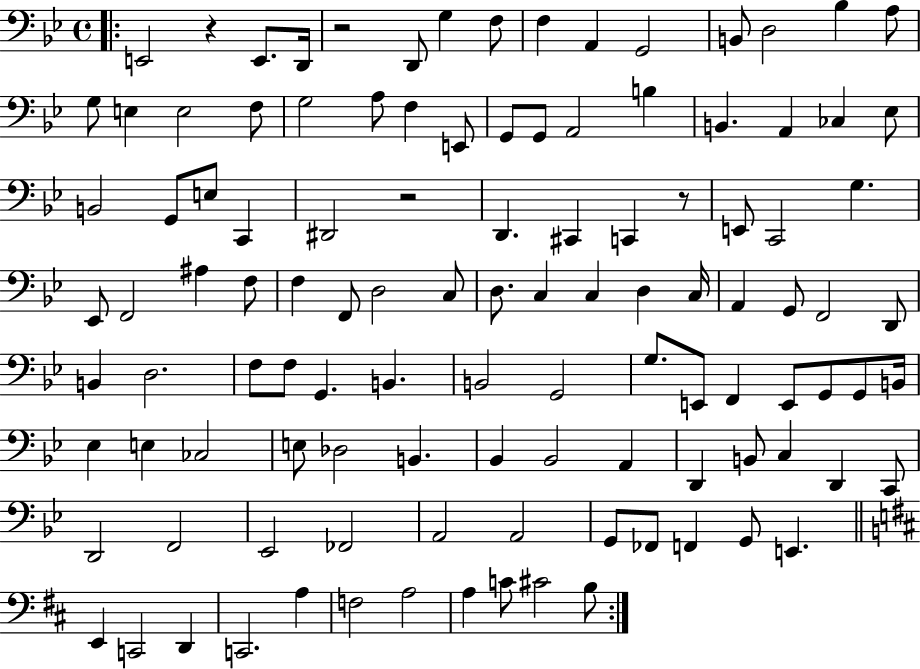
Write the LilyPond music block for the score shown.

{
  \clef bass
  \time 4/4
  \defaultTimeSignature
  \key bes \major
  \repeat volta 2 { \bar ".|:" e,2 r4 e,8. d,16 | r2 d,8 g4 f8 | f4 a,4 g,2 | b,8 d2 bes4 a8 | \break g8 e4 e2 f8 | g2 a8 f4 e,8 | g,8 g,8 a,2 b4 | b,4. a,4 ces4 ees8 | \break b,2 g,8 e8 c,4 | dis,2 r2 | d,4. cis,4 c,4 r8 | e,8 c,2 g4. | \break ees,8 f,2 ais4 f8 | f4 f,8 d2 c8 | d8. c4 c4 d4 c16 | a,4 g,8 f,2 d,8 | \break b,4 d2. | f8 f8 g,4. b,4. | b,2 g,2 | g8. e,8 f,4 e,8 g,8 g,8 b,16 | \break ees4 e4 ces2 | e8 des2 b,4. | bes,4 bes,2 a,4 | d,4 b,8 c4 d,4 c,8 | \break d,2 f,2 | ees,2 fes,2 | a,2 a,2 | g,8 fes,8 f,4 g,8 e,4. | \break \bar "||" \break \key d \major e,4 c,2 d,4 | c,2. a4 | f2 a2 | a4 c'8 cis'2 b8 | \break }
}